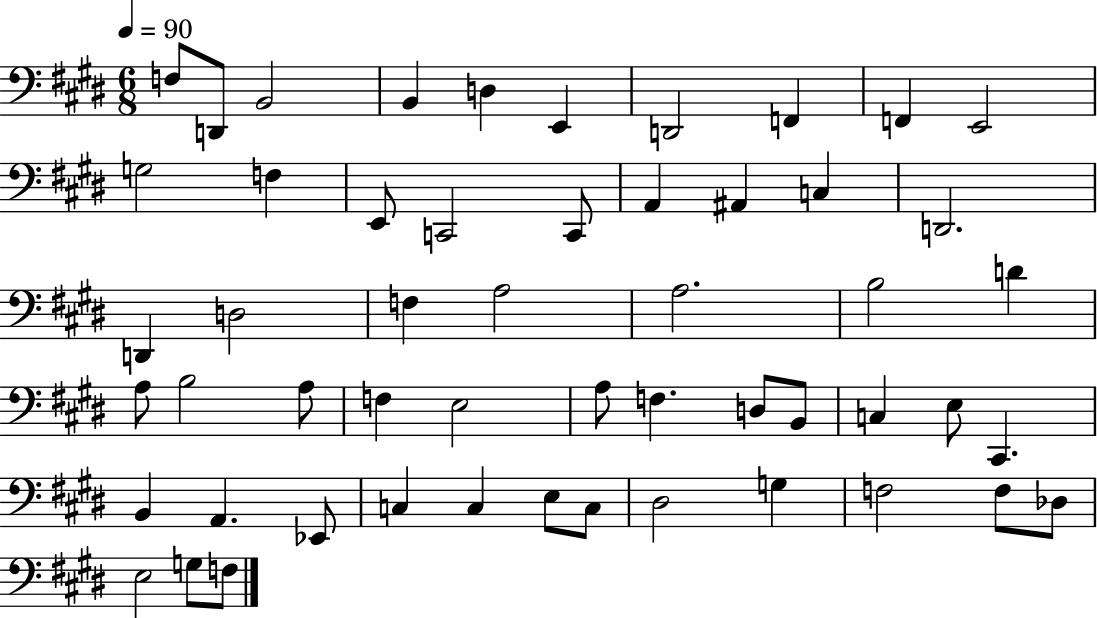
{
  \clef bass
  \numericTimeSignature
  \time 6/8
  \key e \major
  \tempo 4 = 90
  f8 d,8 b,2 | b,4 d4 e,4 | d,2 f,4 | f,4 e,2 | \break g2 f4 | e,8 c,2 c,8 | a,4 ais,4 c4 | d,2. | \break d,4 d2 | f4 a2 | a2. | b2 d'4 | \break a8 b2 a8 | f4 e2 | a8 f4. d8 b,8 | c4 e8 cis,4. | \break b,4 a,4. ees,8 | c4 c4 e8 c8 | dis2 g4 | f2 f8 des8 | \break e2 g8 f8 | \bar "|."
}